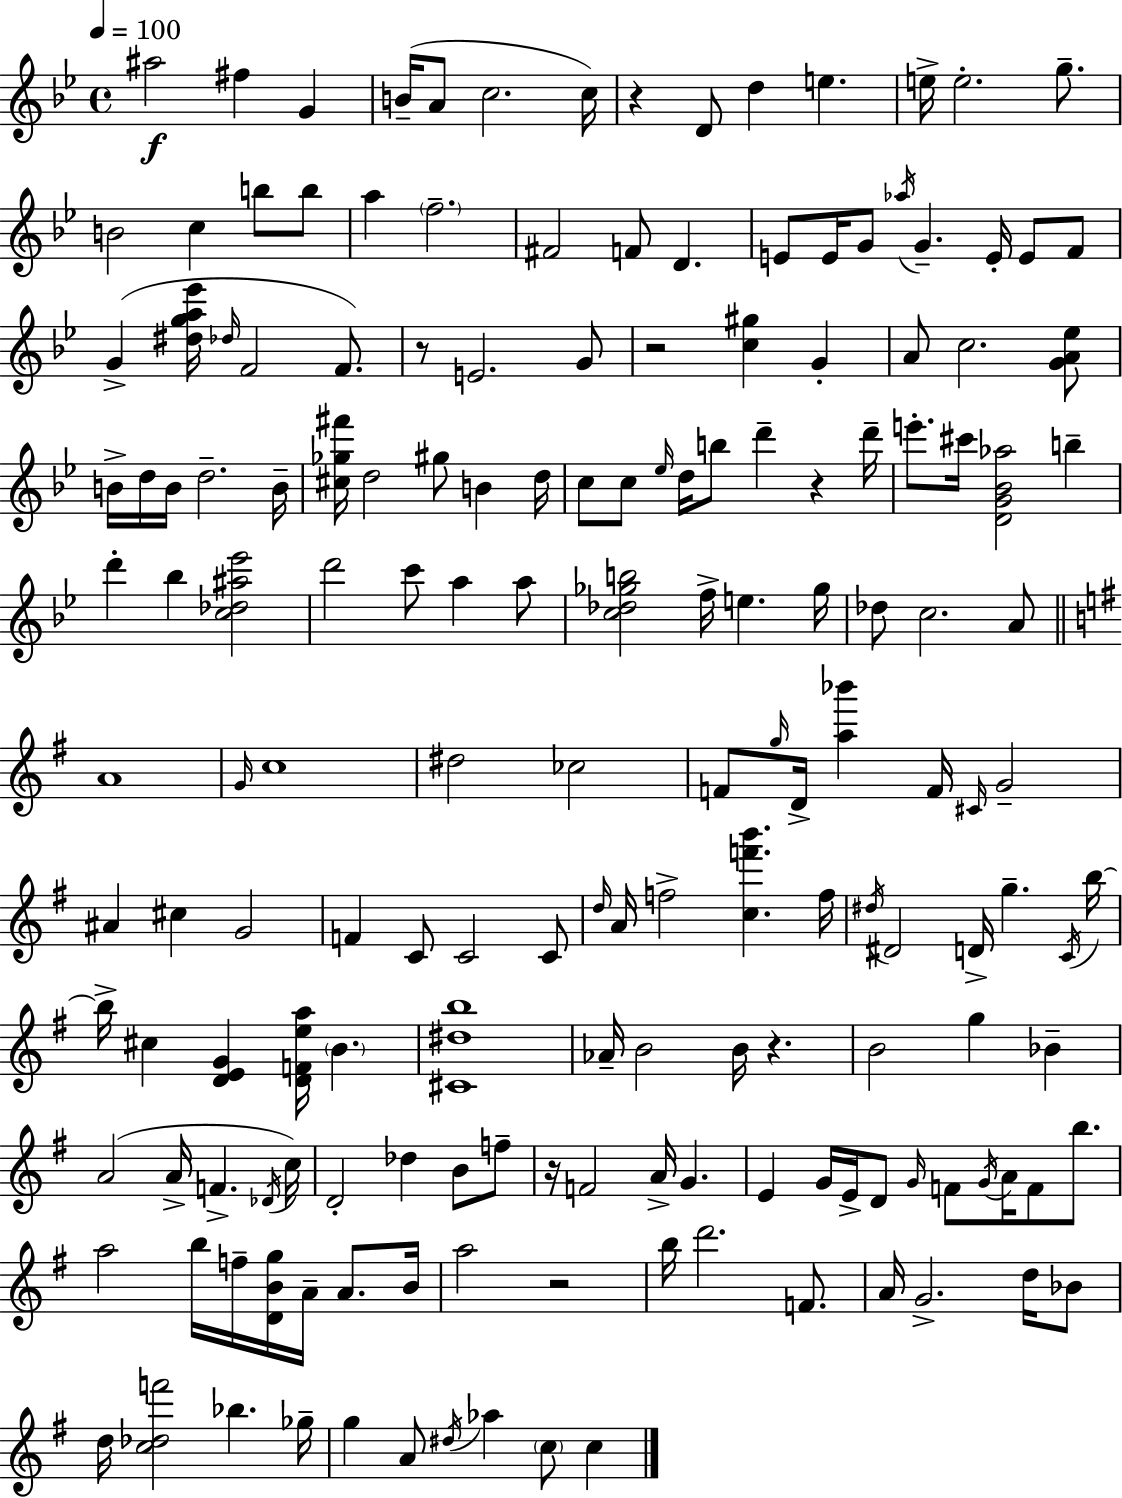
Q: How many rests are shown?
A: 7